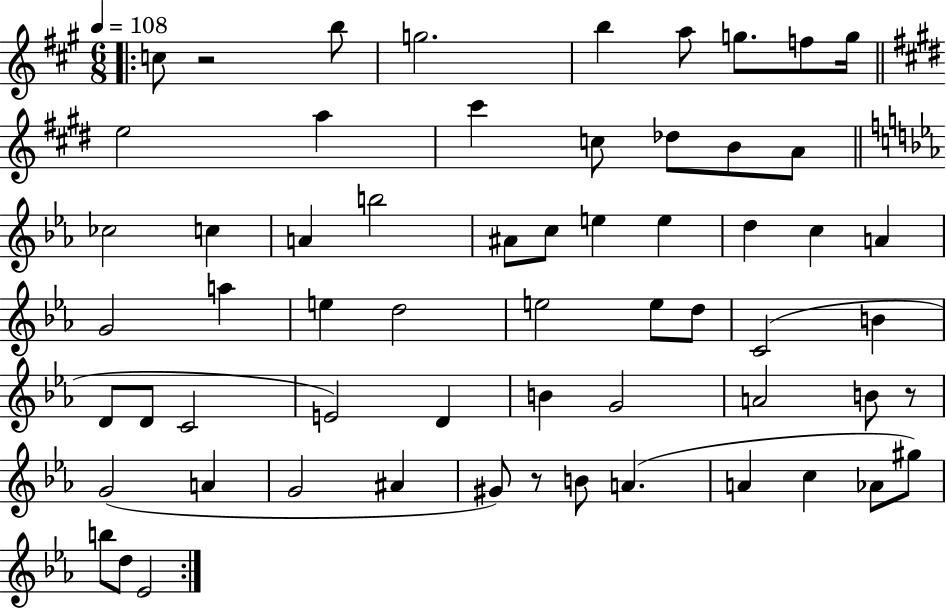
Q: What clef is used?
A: treble